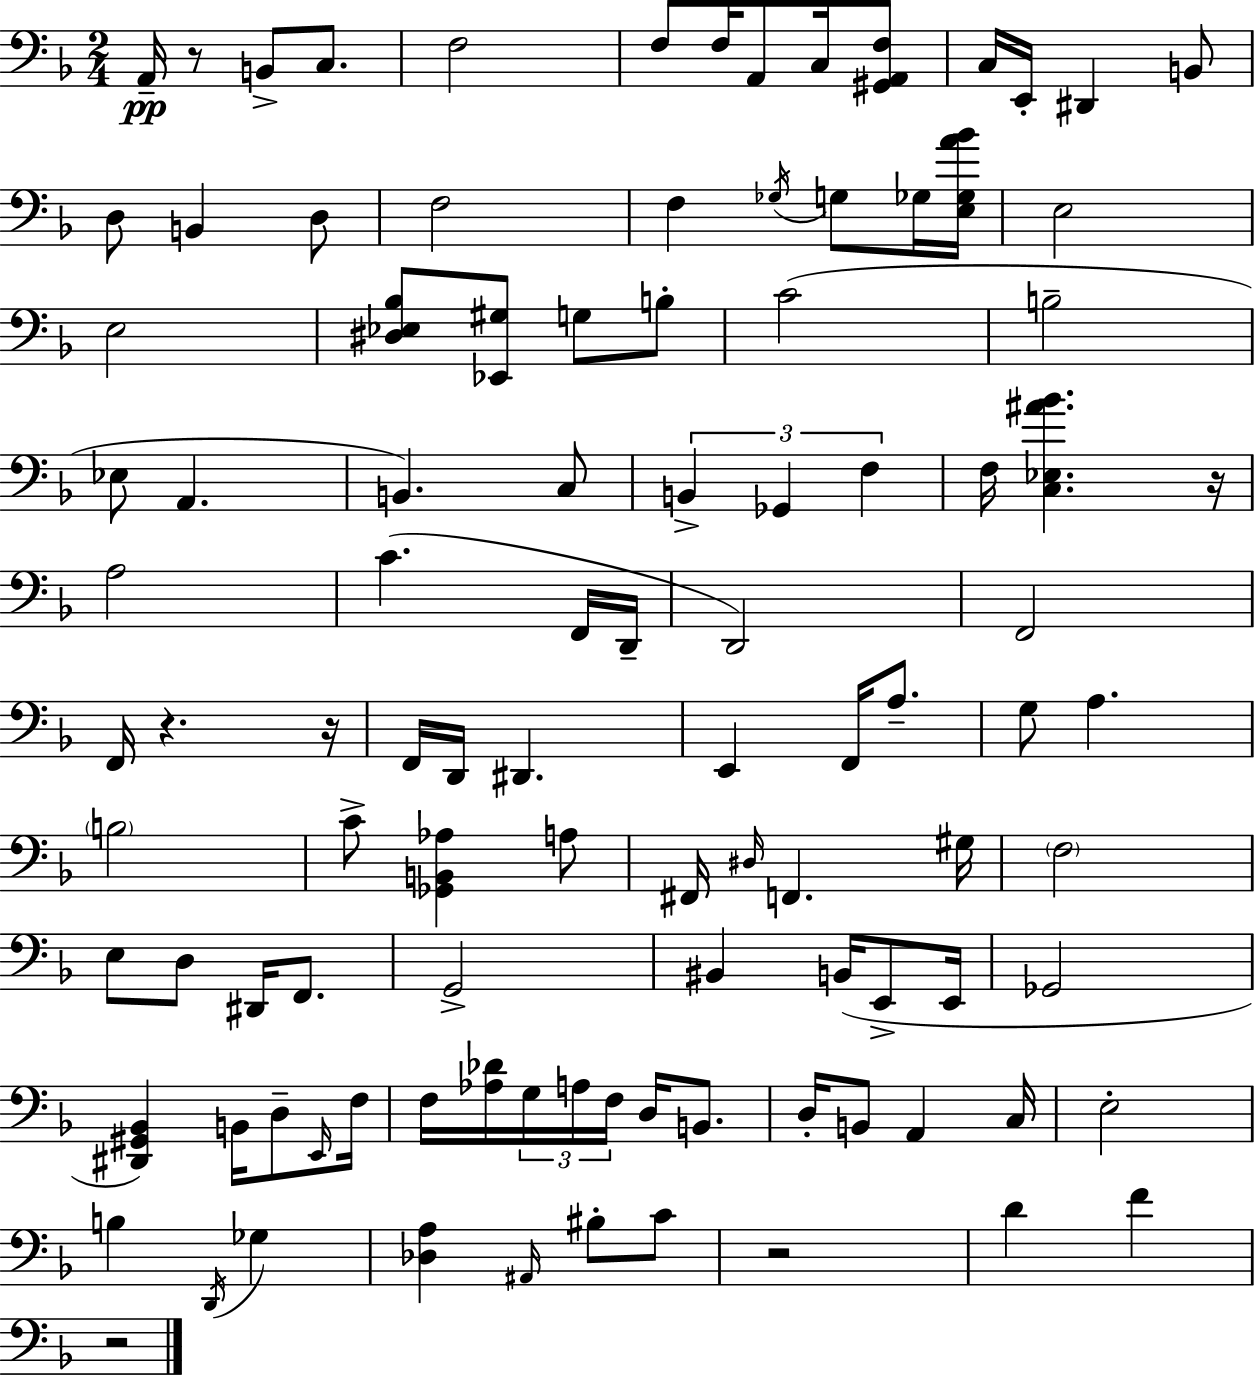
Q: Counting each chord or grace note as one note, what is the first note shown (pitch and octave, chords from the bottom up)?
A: A2